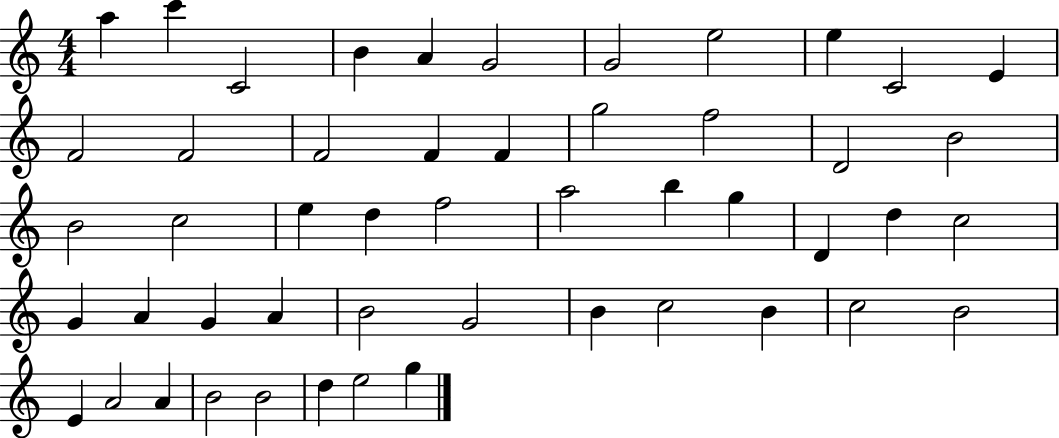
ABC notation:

X:1
T:
M:4/4
L:1/8
K:C
a2 c'2 C4 | B2 A2 G4 | G4 e4 | e2 C4 E2 |
F4 F4 | F4 F2 F2 | g4 f4 | D4 B4 |
B4 c4 | e2 d2 f4 | a4 b2 g2 | D2 d2 c4 |
G2 A2 G2 A2 | B4 G4 | B2 c4 B2 | c4 B4 |
E2 A4 A2 | B4 B4 | d2 e4 g2 |]